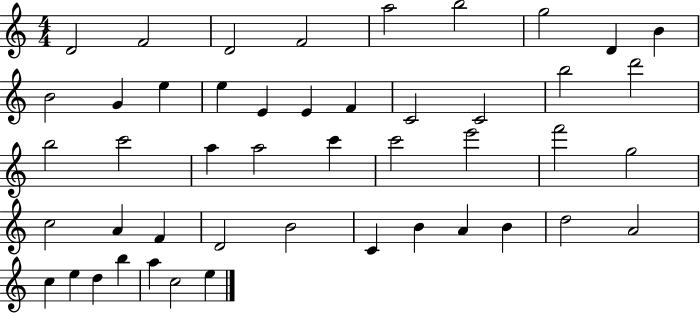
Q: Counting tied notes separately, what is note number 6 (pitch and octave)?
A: B5